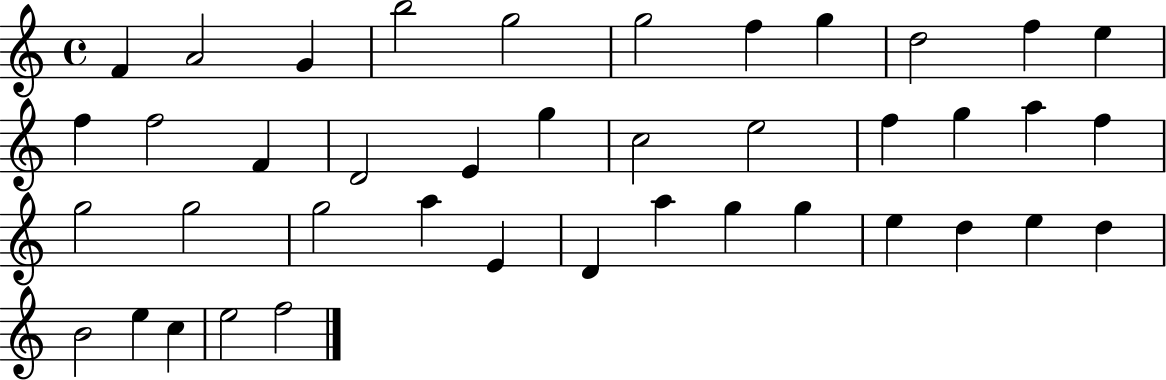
F4/q A4/h G4/q B5/h G5/h G5/h F5/q G5/q D5/h F5/q E5/q F5/q F5/h F4/q D4/h E4/q G5/q C5/h E5/h F5/q G5/q A5/q F5/q G5/h G5/h G5/h A5/q E4/q D4/q A5/q G5/q G5/q E5/q D5/q E5/q D5/q B4/h E5/q C5/q E5/h F5/h